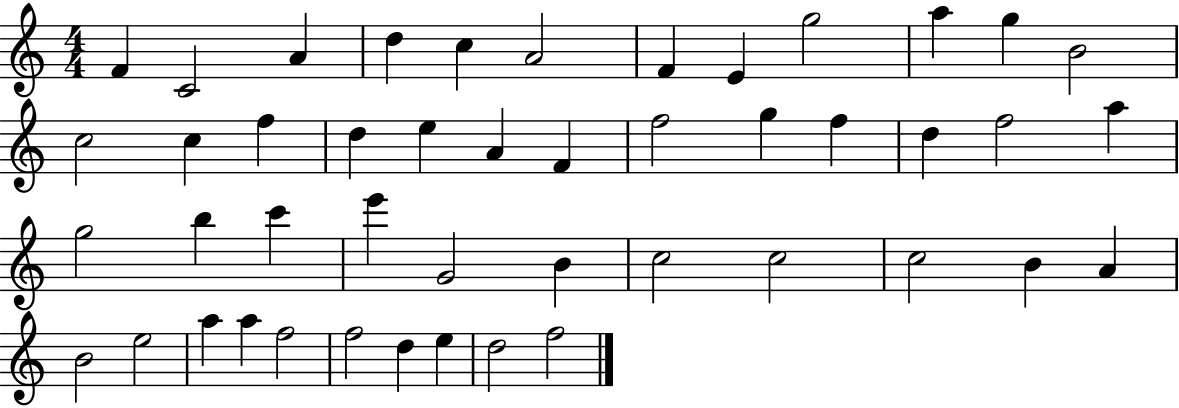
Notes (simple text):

F4/q C4/h A4/q D5/q C5/q A4/h F4/q E4/q G5/h A5/q G5/q B4/h C5/h C5/q F5/q D5/q E5/q A4/q F4/q F5/h G5/q F5/q D5/q F5/h A5/q G5/h B5/q C6/q E6/q G4/h B4/q C5/h C5/h C5/h B4/q A4/q B4/h E5/h A5/q A5/q F5/h F5/h D5/q E5/q D5/h F5/h